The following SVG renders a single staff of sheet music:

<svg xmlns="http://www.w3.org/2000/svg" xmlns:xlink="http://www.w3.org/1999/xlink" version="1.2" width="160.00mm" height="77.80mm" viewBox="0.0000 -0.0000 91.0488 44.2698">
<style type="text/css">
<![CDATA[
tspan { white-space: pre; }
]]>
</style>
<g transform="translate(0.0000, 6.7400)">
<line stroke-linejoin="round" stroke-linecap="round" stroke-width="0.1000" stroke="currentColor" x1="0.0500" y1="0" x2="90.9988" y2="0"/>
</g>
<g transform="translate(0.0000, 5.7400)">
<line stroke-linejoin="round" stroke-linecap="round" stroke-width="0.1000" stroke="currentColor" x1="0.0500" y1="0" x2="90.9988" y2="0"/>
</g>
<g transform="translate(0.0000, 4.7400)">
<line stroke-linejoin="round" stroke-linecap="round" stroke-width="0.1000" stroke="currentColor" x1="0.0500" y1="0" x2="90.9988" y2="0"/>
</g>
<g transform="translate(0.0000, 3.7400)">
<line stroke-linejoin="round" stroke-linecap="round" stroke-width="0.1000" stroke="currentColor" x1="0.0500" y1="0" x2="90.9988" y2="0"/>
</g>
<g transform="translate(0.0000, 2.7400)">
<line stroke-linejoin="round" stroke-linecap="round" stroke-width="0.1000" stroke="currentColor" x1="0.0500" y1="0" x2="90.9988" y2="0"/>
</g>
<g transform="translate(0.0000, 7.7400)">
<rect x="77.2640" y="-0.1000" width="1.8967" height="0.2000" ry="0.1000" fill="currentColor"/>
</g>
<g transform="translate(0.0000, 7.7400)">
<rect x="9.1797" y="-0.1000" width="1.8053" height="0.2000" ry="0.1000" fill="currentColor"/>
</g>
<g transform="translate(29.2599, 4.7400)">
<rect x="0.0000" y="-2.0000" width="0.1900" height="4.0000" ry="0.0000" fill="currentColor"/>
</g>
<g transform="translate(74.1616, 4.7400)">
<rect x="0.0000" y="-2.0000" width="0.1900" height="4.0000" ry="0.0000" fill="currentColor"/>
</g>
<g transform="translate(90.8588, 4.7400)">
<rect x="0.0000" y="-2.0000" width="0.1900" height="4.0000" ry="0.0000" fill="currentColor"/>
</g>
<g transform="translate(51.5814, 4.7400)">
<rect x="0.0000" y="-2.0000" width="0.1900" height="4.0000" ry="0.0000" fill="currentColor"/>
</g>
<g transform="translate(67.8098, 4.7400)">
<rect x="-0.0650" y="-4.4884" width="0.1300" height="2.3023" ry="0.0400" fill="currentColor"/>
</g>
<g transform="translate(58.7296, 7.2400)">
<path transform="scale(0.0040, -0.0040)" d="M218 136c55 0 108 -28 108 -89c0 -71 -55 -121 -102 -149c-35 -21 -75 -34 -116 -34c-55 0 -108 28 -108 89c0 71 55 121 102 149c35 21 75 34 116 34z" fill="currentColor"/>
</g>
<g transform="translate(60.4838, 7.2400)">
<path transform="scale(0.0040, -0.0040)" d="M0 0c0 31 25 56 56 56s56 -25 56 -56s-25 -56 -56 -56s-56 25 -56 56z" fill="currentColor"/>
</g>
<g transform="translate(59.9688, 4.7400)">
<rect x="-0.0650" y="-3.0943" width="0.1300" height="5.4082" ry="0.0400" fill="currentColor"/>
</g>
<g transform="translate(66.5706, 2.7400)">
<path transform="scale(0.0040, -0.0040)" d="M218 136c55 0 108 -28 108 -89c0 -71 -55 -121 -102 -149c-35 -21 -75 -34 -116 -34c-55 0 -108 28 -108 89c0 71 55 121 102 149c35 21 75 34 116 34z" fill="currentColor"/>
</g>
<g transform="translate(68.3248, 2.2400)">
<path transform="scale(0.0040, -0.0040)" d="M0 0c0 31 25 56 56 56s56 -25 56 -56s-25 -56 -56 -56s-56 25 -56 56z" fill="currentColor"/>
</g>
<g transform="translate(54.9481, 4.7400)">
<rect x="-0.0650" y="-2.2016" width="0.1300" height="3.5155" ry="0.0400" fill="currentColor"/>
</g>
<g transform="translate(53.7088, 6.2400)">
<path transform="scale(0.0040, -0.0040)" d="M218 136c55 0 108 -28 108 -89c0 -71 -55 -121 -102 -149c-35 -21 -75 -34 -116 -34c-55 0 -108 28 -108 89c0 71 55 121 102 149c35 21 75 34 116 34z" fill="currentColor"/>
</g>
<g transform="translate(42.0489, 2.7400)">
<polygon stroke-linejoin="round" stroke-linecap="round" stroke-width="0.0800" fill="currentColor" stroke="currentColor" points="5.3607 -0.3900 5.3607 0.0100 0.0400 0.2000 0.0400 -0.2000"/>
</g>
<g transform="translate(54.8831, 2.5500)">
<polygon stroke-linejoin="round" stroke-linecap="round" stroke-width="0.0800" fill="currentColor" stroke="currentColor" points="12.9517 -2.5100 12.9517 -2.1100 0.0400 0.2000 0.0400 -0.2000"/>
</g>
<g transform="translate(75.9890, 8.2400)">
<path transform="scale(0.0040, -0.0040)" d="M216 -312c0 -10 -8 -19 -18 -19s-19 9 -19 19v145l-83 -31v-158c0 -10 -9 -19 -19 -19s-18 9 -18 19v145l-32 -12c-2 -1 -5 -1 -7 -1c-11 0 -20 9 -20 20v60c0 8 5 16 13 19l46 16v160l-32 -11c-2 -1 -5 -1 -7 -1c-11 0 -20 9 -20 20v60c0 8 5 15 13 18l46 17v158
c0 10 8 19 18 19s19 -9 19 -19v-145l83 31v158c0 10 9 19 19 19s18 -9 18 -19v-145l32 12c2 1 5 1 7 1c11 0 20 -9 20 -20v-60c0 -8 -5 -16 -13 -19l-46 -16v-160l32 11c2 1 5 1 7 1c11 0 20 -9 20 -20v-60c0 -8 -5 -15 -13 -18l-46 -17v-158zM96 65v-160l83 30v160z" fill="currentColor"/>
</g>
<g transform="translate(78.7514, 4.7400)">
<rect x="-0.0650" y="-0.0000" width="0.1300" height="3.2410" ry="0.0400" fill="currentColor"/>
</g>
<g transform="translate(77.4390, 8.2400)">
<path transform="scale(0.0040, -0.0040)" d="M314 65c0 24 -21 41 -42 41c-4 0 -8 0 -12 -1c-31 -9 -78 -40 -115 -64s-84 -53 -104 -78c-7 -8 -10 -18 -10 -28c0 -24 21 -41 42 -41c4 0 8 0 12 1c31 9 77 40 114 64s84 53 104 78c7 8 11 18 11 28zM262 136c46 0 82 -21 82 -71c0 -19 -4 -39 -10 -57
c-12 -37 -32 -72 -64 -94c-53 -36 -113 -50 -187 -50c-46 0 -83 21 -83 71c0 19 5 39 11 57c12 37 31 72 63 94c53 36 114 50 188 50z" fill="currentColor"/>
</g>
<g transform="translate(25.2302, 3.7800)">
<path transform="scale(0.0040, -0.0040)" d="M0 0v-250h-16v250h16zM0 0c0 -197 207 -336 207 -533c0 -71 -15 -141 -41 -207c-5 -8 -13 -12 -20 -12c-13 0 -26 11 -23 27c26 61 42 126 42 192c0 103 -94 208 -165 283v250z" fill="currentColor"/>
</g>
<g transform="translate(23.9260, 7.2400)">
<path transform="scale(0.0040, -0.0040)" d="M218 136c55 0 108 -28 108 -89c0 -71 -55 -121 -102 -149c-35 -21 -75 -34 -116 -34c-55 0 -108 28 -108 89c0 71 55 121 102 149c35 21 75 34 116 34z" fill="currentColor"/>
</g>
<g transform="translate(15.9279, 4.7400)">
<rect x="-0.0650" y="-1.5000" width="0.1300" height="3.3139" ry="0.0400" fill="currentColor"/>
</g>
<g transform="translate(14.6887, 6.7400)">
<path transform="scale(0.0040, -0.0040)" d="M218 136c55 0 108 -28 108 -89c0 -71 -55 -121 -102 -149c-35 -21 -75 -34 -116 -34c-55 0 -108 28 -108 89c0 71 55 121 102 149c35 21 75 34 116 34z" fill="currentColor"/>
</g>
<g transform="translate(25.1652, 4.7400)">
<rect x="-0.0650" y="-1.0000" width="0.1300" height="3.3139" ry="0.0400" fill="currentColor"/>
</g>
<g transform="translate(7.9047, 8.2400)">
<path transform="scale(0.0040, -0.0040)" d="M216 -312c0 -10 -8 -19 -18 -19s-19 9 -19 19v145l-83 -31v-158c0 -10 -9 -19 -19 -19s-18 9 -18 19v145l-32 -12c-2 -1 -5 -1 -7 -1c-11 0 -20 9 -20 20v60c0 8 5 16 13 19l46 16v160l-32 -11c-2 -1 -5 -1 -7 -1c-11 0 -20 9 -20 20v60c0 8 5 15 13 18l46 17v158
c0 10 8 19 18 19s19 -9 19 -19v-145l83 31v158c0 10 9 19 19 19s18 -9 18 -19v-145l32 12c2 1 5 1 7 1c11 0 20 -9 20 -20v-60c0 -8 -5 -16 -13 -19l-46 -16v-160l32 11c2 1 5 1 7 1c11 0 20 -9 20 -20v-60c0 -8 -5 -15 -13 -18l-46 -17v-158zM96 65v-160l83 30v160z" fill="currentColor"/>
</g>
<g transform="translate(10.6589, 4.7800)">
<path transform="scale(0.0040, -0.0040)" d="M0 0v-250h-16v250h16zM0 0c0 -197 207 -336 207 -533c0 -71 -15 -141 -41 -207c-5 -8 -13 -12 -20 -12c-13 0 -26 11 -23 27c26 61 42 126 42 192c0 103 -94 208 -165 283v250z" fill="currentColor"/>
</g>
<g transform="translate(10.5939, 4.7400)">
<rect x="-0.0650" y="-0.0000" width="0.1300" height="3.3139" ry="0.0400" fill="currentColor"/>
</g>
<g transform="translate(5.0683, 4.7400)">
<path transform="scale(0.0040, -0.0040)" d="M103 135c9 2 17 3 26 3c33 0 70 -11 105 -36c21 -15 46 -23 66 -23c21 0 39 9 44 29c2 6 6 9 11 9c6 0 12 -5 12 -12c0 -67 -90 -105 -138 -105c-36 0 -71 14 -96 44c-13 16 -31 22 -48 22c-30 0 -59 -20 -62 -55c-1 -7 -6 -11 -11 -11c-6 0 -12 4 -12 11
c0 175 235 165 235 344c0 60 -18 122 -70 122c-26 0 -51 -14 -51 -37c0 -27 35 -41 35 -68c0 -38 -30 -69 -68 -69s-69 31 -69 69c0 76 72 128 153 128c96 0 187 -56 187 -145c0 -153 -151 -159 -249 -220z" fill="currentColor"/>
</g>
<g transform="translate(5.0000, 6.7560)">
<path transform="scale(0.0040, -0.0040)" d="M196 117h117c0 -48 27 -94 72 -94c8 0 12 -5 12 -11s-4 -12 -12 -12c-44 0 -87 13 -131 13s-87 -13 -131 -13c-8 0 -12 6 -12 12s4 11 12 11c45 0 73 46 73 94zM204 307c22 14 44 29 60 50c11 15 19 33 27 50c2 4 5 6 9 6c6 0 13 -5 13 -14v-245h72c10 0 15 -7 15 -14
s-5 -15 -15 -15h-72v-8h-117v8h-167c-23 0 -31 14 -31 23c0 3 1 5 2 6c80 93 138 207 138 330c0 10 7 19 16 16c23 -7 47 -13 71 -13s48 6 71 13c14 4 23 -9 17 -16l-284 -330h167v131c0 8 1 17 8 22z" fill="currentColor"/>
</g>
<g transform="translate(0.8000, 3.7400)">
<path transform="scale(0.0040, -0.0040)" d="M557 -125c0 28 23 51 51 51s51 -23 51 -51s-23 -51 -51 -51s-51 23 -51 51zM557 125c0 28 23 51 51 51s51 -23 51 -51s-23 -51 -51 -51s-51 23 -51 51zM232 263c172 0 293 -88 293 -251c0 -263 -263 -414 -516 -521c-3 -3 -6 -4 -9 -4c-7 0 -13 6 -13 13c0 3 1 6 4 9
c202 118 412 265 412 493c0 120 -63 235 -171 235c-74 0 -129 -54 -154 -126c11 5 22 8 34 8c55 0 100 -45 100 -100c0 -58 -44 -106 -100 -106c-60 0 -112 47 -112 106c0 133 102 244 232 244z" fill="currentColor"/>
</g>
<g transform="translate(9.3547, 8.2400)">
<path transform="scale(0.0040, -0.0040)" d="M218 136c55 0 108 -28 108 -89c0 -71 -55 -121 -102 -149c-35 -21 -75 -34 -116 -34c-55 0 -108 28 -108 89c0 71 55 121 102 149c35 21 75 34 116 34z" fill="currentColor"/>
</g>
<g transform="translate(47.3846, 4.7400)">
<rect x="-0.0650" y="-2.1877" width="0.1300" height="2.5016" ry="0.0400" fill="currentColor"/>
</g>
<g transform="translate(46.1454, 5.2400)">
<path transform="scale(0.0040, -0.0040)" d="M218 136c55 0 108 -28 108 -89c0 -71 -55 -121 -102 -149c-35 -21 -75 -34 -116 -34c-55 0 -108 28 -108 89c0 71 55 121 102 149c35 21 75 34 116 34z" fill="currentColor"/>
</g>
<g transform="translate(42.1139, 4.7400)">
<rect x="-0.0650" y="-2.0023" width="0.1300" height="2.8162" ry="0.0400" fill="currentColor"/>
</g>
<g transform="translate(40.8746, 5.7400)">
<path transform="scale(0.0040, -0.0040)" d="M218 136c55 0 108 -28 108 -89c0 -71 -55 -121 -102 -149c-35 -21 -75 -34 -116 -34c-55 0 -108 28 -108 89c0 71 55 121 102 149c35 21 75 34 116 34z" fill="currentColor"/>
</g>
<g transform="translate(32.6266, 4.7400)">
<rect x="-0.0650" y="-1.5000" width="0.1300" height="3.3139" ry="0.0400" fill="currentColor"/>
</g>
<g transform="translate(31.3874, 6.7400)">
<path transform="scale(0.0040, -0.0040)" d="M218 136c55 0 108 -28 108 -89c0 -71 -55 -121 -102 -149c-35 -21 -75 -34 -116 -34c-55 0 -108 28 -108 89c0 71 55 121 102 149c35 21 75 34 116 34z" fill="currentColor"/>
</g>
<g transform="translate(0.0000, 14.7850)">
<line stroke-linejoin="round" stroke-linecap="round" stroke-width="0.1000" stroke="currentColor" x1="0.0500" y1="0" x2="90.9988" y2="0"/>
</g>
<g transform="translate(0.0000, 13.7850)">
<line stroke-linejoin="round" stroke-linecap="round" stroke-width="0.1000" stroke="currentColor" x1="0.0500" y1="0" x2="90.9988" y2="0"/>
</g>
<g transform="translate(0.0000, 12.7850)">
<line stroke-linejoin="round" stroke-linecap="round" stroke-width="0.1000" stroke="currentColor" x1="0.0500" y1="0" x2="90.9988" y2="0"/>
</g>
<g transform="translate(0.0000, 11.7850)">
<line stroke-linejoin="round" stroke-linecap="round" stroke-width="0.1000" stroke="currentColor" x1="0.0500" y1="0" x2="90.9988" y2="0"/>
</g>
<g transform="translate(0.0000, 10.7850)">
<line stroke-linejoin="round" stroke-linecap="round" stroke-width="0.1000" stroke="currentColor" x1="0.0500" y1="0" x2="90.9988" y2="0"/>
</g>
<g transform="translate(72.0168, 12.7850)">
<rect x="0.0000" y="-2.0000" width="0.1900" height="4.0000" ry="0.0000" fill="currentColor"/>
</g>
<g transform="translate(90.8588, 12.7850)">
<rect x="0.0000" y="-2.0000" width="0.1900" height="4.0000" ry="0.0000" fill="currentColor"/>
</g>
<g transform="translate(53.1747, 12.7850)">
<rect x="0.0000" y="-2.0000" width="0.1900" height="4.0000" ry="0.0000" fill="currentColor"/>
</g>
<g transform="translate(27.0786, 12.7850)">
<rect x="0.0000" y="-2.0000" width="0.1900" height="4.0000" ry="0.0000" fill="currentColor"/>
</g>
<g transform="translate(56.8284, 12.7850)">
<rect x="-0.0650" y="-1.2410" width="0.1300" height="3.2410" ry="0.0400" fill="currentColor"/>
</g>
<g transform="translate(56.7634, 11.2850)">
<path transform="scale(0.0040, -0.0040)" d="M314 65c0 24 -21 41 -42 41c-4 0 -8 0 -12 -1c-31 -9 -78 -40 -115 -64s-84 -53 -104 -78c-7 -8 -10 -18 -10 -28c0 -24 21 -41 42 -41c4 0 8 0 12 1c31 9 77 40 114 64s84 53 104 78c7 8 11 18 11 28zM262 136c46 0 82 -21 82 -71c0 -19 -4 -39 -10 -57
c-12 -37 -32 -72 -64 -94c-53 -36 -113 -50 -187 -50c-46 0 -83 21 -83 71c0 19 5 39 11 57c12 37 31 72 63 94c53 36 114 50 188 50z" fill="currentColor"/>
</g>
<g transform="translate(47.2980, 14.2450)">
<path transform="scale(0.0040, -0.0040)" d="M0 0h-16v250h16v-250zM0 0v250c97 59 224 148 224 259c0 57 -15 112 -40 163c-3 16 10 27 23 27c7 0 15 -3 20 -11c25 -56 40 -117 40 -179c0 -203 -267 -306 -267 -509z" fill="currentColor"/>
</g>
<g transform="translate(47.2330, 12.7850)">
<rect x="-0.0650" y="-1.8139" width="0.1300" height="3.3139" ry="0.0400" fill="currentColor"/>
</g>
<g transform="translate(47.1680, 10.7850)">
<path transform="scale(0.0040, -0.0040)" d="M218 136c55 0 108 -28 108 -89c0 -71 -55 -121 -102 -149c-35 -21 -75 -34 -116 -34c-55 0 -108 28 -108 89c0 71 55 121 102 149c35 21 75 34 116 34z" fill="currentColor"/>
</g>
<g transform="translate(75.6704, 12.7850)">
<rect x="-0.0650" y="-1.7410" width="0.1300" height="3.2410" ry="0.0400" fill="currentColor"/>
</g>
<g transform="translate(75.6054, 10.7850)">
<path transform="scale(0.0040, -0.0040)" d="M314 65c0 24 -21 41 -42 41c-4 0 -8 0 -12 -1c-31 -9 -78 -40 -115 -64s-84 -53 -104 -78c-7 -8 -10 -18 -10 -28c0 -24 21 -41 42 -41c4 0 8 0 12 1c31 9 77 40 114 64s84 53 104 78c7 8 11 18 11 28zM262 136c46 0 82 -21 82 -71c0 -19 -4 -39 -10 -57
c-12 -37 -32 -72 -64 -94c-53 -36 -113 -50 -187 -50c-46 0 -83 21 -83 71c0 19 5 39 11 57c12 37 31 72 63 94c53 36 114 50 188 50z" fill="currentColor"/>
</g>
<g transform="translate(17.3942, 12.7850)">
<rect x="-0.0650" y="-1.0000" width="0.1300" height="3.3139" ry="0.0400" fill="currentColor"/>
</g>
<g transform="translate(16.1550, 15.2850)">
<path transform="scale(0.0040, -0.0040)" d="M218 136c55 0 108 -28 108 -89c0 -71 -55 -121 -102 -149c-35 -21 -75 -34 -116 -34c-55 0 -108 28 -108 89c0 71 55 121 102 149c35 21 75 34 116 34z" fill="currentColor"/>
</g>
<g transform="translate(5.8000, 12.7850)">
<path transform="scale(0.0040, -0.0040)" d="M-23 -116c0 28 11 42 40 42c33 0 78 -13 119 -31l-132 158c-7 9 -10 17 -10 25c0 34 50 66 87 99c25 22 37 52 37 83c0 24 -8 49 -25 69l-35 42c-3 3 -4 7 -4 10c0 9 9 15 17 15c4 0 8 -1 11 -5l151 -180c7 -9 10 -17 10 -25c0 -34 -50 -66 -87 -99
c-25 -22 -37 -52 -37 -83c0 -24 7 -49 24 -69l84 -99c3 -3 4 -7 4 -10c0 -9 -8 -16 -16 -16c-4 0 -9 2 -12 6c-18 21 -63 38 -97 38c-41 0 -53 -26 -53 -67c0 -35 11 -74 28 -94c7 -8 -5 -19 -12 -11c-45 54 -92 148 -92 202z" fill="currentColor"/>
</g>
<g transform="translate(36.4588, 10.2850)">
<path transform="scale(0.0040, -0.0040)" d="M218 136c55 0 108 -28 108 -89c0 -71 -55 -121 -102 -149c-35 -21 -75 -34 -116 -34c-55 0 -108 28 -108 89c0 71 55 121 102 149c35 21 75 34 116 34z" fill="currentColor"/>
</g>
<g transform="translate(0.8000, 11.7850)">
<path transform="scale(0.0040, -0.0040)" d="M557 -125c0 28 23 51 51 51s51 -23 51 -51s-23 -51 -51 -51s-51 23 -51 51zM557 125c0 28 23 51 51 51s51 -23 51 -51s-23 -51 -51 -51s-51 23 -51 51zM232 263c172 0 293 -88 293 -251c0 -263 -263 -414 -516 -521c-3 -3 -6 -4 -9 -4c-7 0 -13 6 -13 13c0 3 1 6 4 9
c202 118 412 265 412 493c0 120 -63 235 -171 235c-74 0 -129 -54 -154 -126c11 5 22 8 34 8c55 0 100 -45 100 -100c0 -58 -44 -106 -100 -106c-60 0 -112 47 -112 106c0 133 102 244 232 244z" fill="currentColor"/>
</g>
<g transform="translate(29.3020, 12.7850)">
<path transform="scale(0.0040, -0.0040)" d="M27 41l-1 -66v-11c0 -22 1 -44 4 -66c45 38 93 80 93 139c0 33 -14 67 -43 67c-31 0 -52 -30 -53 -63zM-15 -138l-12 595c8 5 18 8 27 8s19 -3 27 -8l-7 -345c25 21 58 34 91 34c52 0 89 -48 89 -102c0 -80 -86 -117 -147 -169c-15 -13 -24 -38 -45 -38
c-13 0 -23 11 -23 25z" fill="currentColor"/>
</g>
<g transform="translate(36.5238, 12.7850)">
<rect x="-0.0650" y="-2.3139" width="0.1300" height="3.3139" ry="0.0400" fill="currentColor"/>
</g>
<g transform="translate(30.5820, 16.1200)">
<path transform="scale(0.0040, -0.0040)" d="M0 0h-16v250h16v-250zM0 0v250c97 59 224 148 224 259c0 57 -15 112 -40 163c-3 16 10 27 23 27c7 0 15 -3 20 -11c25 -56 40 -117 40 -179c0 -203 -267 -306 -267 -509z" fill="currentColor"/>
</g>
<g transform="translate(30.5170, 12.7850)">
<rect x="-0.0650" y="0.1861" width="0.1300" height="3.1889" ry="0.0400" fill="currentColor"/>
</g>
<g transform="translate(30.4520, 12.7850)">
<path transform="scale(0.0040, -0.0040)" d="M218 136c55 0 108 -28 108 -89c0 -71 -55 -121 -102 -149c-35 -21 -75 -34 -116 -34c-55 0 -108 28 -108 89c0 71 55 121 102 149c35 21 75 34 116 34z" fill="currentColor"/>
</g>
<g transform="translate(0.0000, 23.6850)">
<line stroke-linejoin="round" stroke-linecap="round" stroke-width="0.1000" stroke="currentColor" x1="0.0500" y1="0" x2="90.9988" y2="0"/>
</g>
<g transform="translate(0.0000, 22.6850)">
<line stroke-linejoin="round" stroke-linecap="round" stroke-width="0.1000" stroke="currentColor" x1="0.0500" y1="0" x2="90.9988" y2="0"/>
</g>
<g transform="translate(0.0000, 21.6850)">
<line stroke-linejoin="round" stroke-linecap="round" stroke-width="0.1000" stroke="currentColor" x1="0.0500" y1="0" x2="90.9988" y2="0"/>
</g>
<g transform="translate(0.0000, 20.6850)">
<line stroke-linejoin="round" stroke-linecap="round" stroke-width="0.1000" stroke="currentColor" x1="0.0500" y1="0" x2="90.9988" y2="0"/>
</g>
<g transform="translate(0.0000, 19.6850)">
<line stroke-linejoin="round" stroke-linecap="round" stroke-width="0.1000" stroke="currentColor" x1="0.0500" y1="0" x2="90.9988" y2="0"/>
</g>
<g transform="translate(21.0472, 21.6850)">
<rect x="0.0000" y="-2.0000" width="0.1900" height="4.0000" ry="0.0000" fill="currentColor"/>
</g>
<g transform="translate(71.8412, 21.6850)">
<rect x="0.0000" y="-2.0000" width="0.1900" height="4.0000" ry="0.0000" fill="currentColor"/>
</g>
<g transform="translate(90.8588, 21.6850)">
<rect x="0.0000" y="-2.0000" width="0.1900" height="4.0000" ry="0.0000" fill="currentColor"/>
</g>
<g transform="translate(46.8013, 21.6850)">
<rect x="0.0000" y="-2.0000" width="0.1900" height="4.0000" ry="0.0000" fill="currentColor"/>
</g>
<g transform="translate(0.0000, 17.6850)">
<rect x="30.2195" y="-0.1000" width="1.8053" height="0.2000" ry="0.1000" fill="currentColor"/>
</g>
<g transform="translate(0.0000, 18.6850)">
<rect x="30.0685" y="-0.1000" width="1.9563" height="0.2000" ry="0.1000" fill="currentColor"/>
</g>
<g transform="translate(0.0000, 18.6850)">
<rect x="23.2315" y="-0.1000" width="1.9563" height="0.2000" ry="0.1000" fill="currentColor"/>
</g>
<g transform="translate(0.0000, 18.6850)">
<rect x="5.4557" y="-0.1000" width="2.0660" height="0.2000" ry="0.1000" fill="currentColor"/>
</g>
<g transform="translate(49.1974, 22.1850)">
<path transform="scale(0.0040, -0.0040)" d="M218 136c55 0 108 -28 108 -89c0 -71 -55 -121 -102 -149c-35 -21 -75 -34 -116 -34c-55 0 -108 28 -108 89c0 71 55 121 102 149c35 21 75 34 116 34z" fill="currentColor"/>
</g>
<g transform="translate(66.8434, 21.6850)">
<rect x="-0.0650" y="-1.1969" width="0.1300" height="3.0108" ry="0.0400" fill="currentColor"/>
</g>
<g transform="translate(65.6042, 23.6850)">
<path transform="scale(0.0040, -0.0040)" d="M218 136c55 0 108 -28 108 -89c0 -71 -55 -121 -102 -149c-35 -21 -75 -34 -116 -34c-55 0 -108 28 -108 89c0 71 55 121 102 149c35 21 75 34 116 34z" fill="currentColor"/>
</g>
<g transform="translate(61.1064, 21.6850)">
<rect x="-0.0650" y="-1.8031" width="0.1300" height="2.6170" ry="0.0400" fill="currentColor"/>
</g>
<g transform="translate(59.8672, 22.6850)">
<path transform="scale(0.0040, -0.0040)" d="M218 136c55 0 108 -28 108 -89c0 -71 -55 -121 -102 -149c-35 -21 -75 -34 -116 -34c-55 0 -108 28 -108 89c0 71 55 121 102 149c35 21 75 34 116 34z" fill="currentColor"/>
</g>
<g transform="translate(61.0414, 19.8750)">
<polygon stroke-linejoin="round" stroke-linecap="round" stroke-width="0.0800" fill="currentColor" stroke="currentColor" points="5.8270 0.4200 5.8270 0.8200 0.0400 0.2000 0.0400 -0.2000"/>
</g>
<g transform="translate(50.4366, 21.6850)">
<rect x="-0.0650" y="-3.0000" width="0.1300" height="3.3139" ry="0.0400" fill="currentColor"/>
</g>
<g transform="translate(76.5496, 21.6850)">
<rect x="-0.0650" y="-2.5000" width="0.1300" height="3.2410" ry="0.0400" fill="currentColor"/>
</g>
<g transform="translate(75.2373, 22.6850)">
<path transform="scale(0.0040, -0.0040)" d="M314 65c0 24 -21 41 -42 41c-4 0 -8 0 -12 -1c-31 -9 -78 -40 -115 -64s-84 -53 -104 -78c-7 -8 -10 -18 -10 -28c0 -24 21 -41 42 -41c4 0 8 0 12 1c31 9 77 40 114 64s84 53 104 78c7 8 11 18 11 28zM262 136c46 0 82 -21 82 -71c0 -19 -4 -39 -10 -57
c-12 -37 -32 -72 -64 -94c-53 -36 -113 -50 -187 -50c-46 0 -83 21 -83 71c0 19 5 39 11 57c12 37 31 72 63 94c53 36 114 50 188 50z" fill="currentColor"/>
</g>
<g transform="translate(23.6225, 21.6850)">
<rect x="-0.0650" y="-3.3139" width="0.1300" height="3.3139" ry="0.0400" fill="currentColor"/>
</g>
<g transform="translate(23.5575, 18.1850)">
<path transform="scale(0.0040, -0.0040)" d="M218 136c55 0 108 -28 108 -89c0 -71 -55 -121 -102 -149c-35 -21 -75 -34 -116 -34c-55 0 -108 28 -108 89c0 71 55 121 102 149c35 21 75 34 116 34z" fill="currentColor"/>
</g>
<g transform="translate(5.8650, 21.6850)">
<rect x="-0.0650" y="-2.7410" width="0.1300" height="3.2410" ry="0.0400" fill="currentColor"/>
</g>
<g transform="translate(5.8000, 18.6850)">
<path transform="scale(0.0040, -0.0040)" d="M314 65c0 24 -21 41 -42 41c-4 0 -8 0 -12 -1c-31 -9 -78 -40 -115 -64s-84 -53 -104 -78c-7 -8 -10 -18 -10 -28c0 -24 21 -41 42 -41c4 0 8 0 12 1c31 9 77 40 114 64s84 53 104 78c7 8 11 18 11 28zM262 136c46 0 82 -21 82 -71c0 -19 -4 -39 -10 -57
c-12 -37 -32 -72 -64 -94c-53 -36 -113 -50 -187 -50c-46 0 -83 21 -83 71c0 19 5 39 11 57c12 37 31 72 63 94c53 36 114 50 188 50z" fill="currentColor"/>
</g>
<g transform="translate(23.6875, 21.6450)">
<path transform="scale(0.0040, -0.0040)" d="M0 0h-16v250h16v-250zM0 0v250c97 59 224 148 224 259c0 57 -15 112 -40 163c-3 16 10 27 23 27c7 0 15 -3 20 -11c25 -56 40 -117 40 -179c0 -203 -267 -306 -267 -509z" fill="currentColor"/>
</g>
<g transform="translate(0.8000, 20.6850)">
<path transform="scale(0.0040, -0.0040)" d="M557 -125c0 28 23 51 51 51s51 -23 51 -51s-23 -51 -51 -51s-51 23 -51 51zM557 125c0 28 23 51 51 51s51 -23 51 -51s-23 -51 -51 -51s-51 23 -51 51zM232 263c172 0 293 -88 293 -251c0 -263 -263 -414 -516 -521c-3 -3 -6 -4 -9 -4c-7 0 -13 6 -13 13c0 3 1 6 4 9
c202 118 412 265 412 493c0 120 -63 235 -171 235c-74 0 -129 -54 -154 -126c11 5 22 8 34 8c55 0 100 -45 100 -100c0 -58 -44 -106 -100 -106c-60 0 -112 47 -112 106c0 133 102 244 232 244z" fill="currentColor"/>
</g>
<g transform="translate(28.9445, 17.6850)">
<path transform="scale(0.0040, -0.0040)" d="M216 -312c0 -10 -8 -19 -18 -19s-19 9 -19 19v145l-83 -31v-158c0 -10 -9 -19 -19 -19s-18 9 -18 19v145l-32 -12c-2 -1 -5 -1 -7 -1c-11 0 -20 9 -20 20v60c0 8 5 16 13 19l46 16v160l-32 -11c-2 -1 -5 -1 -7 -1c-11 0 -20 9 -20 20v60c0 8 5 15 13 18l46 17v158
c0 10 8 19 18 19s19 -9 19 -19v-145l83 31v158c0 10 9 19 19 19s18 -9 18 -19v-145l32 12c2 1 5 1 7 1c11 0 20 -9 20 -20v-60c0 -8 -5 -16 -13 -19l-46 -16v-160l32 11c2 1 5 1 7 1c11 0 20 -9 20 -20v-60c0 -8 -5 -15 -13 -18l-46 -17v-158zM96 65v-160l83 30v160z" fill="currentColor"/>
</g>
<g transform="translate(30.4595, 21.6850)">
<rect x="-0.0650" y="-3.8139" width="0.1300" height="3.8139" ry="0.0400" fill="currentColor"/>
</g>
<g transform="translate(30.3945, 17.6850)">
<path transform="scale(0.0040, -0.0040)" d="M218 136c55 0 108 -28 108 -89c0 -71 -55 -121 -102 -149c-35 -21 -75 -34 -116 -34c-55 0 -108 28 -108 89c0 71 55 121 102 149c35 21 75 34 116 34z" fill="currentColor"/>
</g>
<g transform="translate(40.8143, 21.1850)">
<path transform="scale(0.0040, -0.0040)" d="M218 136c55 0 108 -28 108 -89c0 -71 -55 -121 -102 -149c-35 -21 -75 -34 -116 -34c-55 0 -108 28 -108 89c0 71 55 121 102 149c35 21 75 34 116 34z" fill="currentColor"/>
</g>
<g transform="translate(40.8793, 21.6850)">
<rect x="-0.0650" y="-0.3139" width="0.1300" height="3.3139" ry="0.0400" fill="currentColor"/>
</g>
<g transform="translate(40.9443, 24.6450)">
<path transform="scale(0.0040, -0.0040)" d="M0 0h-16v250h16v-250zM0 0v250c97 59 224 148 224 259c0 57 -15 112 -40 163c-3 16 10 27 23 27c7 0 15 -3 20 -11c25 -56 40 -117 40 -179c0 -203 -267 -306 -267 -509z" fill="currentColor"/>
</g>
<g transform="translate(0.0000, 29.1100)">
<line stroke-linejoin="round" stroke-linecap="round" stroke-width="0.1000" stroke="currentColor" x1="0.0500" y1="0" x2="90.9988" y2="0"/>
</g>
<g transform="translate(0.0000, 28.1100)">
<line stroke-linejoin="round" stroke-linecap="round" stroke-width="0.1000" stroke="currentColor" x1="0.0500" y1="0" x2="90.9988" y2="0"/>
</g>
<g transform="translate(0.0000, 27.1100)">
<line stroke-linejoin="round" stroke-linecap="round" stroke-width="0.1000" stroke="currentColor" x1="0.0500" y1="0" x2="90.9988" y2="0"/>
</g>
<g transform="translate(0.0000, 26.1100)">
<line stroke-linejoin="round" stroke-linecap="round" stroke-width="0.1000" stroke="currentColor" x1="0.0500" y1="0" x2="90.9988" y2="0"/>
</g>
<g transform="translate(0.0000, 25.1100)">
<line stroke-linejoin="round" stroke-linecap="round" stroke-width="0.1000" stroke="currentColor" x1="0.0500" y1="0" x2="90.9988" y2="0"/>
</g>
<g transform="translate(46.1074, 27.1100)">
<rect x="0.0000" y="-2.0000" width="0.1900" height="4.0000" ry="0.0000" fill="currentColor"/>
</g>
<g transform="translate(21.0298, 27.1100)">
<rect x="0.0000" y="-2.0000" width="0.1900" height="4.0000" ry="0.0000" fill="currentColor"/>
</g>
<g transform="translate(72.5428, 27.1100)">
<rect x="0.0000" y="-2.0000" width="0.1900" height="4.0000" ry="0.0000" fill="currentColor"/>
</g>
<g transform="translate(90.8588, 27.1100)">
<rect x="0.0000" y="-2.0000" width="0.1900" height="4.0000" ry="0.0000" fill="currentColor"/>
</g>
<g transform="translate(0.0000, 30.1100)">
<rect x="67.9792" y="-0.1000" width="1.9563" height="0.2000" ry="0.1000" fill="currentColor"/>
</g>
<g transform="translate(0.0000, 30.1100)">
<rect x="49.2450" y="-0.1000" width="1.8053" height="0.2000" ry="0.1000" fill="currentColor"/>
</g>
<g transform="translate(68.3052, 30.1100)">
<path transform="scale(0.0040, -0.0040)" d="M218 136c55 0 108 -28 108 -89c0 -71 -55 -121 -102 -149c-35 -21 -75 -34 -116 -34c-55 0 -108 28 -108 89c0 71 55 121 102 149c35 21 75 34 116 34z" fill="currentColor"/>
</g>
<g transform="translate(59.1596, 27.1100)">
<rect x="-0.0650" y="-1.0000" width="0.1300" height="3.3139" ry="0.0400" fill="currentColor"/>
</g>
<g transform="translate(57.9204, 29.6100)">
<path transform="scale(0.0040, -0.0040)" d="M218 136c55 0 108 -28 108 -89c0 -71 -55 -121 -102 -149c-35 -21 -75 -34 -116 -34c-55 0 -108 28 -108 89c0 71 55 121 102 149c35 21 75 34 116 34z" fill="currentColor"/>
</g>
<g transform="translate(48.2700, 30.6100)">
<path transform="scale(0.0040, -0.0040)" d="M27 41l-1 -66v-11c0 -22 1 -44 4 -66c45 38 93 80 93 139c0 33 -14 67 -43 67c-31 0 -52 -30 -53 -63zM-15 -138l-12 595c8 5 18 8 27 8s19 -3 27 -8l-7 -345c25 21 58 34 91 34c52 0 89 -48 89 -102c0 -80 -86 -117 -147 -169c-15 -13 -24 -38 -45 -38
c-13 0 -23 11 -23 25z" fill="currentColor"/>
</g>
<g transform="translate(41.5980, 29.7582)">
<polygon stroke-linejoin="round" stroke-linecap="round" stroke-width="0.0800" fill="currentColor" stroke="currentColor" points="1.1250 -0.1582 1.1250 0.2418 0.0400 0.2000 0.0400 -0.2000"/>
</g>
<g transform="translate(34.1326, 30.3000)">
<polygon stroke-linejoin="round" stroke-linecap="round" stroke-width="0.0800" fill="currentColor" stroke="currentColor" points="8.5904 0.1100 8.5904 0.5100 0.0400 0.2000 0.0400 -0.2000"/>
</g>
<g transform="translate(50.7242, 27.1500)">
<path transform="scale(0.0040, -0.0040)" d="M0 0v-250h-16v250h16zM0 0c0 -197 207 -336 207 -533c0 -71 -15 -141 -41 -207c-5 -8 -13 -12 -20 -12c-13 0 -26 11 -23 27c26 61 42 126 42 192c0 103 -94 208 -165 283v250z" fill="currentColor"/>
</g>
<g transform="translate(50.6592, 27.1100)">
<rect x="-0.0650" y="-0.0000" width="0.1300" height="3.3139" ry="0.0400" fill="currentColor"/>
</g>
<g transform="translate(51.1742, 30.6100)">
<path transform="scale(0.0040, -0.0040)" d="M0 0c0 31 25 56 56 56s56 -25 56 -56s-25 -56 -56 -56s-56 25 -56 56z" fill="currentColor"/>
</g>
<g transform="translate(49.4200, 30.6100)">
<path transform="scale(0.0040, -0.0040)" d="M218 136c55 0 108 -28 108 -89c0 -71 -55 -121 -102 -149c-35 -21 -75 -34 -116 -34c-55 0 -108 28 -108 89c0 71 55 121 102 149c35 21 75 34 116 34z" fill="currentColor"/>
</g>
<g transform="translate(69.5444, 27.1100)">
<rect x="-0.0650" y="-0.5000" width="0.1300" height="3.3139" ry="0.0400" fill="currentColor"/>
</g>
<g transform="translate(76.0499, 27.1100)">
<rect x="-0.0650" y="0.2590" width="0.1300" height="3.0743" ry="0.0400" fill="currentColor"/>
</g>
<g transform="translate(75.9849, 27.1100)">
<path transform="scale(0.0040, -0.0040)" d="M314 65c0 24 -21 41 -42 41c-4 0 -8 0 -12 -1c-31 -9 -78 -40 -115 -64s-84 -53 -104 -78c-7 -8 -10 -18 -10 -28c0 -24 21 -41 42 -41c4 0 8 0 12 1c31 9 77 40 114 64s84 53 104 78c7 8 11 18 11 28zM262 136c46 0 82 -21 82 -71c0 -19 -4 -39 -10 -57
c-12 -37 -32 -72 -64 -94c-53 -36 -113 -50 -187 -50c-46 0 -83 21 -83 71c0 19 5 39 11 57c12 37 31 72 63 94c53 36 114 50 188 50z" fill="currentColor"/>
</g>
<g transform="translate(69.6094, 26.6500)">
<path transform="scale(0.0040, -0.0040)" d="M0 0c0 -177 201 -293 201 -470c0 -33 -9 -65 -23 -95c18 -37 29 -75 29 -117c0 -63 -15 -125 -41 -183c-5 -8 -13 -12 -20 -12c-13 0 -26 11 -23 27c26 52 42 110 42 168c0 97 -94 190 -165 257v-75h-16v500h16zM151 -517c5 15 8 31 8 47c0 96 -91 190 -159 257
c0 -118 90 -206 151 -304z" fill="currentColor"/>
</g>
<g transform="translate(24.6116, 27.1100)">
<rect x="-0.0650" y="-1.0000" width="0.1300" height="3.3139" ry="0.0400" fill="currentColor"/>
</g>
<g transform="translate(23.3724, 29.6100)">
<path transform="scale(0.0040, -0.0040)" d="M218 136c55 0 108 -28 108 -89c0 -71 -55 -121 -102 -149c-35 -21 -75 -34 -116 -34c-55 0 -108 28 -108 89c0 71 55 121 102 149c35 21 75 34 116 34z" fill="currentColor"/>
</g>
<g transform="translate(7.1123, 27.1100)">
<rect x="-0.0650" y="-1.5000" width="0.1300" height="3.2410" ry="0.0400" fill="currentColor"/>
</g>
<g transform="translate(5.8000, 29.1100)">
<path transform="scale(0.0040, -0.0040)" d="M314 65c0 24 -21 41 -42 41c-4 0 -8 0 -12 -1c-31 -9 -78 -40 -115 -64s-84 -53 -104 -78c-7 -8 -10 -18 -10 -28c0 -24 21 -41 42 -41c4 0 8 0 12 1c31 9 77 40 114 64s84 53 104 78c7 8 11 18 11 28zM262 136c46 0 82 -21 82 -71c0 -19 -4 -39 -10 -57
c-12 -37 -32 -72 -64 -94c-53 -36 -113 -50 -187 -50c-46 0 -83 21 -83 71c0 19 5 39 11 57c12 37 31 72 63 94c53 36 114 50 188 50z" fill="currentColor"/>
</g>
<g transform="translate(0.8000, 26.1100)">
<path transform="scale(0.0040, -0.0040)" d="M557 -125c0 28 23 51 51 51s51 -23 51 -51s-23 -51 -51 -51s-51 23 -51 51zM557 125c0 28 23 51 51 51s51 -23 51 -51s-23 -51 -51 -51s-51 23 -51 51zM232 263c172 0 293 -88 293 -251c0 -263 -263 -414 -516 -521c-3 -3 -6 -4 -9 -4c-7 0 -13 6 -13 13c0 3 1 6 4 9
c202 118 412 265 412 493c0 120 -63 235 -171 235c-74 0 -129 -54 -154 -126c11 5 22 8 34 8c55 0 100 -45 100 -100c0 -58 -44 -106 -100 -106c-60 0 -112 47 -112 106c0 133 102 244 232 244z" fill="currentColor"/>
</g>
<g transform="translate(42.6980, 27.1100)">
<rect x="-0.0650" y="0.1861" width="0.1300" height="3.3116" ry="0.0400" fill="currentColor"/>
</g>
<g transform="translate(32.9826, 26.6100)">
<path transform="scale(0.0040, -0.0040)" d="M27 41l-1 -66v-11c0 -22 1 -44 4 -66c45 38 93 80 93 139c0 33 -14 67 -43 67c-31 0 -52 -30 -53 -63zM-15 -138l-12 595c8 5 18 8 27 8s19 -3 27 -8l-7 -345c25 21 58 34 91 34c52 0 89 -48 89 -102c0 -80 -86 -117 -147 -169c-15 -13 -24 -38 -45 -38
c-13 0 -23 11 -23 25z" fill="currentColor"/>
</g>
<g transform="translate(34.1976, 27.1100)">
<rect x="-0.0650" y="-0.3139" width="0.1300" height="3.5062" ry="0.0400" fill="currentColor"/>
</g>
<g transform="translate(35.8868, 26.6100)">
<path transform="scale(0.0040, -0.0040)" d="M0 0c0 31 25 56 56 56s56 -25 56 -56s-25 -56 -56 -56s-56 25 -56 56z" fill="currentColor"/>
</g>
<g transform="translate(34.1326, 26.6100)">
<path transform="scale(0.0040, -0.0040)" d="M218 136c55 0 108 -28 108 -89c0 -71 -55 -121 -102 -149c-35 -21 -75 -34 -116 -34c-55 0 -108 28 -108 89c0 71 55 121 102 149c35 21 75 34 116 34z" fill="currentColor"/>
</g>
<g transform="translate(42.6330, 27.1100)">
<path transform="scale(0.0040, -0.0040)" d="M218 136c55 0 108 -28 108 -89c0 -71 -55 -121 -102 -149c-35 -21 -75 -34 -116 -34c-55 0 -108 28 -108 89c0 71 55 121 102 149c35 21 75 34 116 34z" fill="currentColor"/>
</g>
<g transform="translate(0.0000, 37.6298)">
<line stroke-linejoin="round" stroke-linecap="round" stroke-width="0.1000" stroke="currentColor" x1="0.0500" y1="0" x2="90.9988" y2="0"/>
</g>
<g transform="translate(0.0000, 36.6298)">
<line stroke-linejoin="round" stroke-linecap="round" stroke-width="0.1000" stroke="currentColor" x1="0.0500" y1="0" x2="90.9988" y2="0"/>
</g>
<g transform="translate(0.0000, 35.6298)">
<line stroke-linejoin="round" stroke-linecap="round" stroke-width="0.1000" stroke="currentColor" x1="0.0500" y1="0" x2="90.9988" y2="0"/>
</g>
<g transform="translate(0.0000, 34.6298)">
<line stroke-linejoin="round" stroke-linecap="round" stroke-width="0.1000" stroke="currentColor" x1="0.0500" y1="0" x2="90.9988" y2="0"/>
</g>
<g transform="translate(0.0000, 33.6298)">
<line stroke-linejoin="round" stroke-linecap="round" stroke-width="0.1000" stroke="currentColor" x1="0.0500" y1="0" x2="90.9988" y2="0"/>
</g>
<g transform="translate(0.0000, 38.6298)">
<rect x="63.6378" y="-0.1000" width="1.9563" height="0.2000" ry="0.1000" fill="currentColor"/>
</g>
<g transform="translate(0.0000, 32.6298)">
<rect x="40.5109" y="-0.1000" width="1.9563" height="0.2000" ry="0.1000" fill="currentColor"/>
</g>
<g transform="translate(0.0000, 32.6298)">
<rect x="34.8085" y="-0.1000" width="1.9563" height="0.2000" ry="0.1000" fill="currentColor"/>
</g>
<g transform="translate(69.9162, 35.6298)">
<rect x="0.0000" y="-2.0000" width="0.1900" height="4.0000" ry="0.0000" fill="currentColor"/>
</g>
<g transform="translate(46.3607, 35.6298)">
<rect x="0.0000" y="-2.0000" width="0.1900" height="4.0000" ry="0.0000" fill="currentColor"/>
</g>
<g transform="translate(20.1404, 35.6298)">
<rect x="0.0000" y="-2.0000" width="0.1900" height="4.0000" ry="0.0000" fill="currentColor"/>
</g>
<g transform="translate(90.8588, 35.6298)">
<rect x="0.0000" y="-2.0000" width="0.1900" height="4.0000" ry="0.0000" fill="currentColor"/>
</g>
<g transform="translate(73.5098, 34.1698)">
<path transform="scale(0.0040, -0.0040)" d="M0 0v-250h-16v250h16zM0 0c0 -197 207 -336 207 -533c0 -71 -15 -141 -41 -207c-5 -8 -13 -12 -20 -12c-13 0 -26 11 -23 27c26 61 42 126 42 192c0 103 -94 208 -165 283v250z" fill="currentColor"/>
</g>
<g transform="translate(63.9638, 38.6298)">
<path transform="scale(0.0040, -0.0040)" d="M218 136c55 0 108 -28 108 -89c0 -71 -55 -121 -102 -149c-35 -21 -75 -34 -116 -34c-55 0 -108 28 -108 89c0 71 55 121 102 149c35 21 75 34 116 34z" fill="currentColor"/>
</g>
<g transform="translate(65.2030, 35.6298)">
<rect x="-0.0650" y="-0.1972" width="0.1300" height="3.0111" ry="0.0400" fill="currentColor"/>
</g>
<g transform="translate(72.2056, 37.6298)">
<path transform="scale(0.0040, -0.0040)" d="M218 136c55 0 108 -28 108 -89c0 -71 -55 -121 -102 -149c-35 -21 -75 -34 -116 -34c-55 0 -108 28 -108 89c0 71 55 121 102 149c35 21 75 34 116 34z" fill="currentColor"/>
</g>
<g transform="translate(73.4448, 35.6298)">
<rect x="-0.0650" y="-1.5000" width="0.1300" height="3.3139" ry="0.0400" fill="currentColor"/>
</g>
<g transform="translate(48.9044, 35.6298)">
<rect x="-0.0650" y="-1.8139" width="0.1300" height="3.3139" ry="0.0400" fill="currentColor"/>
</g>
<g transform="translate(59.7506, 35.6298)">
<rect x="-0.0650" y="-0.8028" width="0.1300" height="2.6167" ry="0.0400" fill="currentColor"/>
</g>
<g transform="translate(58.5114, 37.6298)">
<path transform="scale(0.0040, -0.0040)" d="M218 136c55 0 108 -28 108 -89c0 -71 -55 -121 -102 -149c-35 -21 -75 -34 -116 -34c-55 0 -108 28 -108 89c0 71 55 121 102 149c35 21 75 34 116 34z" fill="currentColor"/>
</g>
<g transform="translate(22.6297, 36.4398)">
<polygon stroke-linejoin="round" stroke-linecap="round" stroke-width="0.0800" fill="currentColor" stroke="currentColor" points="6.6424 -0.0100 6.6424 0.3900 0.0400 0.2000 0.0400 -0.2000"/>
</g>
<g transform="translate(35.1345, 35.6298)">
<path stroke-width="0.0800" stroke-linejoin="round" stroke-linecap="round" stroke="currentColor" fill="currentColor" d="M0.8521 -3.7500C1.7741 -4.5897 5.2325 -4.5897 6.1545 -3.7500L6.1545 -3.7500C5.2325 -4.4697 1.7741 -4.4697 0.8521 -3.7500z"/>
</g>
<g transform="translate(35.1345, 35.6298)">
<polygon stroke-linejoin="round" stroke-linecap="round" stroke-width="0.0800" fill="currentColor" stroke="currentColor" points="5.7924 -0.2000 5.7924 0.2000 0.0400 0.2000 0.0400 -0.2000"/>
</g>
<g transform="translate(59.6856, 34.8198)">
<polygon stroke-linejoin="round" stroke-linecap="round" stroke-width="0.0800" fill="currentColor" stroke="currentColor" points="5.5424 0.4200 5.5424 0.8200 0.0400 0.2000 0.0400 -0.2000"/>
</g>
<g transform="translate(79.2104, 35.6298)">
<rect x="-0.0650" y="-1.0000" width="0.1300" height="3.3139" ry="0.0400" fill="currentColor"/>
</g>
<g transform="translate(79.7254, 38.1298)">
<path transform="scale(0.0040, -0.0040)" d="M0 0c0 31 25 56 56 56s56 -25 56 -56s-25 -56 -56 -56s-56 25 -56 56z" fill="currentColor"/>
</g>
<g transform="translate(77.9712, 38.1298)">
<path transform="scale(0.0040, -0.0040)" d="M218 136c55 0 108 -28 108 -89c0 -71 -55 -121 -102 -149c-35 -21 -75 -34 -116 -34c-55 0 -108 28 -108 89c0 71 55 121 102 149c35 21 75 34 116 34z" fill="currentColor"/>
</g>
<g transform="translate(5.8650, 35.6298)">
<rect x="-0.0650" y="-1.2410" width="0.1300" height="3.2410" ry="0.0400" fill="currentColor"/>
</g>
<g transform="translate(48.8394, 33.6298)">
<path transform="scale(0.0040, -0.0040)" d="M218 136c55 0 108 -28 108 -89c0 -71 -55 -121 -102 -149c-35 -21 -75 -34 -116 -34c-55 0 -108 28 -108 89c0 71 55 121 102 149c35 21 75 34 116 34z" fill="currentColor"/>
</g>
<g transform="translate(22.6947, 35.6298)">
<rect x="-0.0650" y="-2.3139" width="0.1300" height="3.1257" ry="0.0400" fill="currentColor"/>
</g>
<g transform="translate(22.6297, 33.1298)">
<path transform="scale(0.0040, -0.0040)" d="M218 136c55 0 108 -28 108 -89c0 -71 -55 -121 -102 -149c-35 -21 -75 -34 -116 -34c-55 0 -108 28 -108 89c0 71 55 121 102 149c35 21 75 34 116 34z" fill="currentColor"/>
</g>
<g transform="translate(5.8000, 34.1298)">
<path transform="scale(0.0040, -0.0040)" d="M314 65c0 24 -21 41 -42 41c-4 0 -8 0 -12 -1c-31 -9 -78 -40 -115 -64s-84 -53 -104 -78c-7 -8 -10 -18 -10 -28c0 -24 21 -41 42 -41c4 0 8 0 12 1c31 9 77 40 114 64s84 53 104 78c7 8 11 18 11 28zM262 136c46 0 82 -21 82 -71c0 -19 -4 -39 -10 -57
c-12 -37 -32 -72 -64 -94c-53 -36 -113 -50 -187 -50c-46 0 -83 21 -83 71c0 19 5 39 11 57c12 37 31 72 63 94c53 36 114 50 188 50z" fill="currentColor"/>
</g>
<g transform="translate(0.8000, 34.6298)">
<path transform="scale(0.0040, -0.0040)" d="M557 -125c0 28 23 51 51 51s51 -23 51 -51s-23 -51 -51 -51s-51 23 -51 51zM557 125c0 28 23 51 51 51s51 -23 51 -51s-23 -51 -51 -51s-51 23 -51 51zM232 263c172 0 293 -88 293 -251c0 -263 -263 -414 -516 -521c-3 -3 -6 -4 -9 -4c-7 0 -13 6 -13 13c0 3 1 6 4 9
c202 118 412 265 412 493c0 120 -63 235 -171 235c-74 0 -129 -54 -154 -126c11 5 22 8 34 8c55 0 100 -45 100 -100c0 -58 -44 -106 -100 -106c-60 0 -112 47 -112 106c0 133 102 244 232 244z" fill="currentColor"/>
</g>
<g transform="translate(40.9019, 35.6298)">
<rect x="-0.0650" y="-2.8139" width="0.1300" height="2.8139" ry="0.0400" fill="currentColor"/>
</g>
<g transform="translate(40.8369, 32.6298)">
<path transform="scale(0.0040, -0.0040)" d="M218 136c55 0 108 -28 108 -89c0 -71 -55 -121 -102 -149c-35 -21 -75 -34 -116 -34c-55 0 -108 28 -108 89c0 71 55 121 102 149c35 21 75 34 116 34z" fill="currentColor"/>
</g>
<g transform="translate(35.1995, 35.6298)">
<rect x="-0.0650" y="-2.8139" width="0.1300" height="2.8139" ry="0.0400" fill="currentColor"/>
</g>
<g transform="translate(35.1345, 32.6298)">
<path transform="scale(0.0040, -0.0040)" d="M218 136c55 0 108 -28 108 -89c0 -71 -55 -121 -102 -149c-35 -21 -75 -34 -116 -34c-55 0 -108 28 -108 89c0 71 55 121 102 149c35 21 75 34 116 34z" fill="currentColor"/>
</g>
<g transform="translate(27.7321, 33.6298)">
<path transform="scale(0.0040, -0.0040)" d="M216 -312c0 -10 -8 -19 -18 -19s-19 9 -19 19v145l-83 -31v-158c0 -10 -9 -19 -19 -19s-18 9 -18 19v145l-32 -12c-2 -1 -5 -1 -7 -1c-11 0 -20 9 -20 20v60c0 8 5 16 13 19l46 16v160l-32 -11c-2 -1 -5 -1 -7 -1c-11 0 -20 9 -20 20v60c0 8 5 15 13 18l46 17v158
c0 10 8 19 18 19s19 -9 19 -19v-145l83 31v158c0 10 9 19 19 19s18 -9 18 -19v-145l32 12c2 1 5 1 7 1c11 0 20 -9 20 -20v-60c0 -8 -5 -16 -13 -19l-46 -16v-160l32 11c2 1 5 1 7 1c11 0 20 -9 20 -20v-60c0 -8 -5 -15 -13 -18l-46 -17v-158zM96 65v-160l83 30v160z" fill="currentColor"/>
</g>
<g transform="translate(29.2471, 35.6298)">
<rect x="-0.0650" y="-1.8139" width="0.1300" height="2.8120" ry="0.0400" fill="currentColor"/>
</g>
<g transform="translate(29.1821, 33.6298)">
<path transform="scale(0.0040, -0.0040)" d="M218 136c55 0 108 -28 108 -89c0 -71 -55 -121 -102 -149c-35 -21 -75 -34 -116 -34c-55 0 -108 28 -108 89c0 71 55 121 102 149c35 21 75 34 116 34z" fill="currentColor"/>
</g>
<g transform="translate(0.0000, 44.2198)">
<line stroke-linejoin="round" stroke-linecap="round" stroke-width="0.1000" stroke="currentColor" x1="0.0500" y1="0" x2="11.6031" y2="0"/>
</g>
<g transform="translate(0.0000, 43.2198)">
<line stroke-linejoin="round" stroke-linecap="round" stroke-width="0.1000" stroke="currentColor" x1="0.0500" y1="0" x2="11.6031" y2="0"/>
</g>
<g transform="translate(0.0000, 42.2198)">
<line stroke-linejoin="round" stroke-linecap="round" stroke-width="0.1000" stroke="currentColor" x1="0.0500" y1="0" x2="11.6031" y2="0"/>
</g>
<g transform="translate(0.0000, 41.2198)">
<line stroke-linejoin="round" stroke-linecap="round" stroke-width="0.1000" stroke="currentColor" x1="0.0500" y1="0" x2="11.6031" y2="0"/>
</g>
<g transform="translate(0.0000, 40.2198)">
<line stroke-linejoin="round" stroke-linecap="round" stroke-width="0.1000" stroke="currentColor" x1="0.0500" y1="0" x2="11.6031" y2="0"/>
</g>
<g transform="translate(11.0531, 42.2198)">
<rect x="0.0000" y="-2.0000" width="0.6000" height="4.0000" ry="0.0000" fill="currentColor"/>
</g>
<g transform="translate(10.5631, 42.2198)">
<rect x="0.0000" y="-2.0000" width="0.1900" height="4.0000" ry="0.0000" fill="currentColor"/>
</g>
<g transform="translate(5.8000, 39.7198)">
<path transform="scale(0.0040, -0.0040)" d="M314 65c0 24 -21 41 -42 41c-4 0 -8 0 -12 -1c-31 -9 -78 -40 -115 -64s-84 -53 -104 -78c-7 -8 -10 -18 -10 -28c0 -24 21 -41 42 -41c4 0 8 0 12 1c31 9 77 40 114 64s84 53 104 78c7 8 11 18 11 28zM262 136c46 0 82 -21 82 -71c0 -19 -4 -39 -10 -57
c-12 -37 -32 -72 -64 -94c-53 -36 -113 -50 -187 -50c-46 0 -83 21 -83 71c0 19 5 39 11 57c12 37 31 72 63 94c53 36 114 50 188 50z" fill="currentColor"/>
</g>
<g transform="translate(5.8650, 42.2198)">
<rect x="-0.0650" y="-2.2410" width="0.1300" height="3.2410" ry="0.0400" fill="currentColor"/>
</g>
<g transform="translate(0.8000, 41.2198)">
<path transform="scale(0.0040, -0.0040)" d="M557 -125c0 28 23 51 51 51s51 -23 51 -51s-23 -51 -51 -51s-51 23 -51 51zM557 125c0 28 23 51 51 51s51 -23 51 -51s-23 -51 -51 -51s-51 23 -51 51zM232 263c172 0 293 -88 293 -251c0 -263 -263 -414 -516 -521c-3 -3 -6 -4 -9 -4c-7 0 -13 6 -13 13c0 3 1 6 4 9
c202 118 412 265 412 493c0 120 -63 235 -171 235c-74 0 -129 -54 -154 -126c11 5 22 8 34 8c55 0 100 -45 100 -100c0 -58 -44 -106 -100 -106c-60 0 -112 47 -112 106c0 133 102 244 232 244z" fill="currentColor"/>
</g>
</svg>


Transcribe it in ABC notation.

X:1
T:
M:2/4
L:1/8
K:C clef=bass
^D,, G,,2 F,, | G,,2 B,, C, | A,, F,,3/2 A,3/2 | ^D,,4 |
z2 F,,2 | _D, B,2 A, | G,4 | A,4 |
C4 | D ^E2 =E, | C,2 B,, G,, | B,,4 |
G,,4 | F,,2 _E,3/2 D,/2 | _D,,3/2 F,,2 E,,/2 | D,4 |
G,4 | B, ^A, C- C | A,2 G,, E,, | G,, F,,3 |
B,4 |]